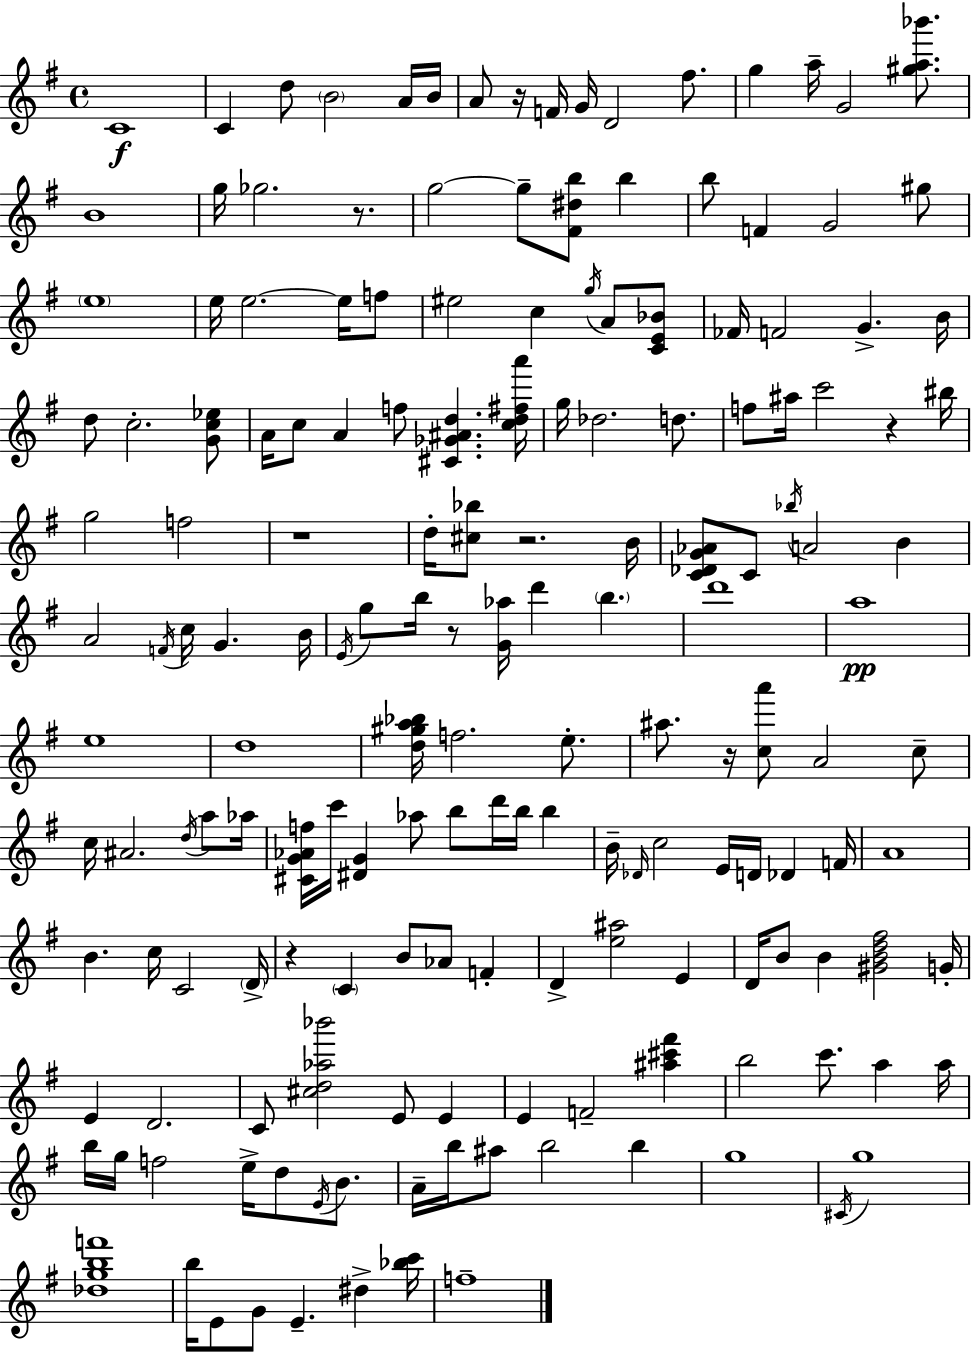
X:1
T:
M:C
L:1/8
K:G
!f!C8 | C2 d B4 A/2 B/2 | A z/2 =F/2 G/2 D4 ^f3/2 | g2 !tenuto!a/2 G4 [^ga_b']3/2 |
B8 | g/2 _g6 z3/2 | g4- !tenuto!g [F^db] b2 | b =F2 G4 ^g |
e8 | e/2 e6- e/2 =f | ^e4 c2 {/g/2} A [C=E_B] | _F/2 =F4 !accent!G3 B/2 |
d .c6 [Gc_e] | A/2 c A2 =f [^C_G^Ad]3 [=cd^f=a']/2 | g/2 _d6 =d3/2 | =f ^a/2 c'4 z2 ^b/2 |
g4 =f4 | z8 | .d/2 [^c_b] z6 =B/2 | [C_DG_A] C {/_b/2} =A4 =B2 |
A4 {/=F/2} c/2 G3 B/2 | {/E/2} g b/2 z [G_a]/2 d'2 b3 | d'8 | !pp!a8 |
e8 | d8 | [d^ga_b]/2 =f6 .e3/2 | ^a3/2 z/2 [c=a'] =A4 !tenuto!c |
c/2 ^A6 {/d/2} =a _a/2 | [^CG_A=f]/2 =c'/2 [^DG]2 _a b =d'/2 b/2 b2 | !tenuto!B/2 {_D/2} c4 E/2 =D/2 _D2 =F/2 | A8 |
B3 c/2 C4 !accent!D/2 | z2 C2 B _A .=F2 | !accent!D2 [e^a]4 E2 | D/2 B B2 [^GBdf]4 .=G/2 |
E2 D6 | C [^cd_a_b']4 E E2 | E2 !tenuto!=F4 [^a^c'^f']2 | b4 c'3/2 a2 a/2 |
b/2 g/2 =f4 !accent!e/2 d {/E/2} B3/2 | !tenuto!A/2 b/2 ^a b4 b2 | g8 | {/^C/2} g8 |
[_dgb=f']8 | b/2 E G !tenuto!E3 !accent!^d2 [_bc']/2 | !tenuto!=f8 |]